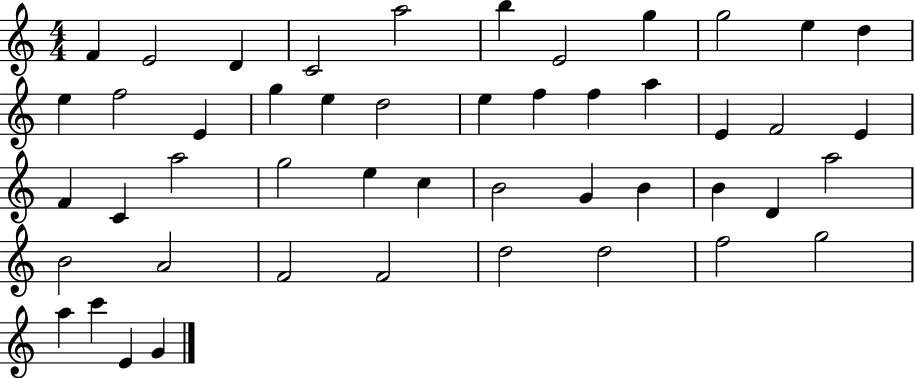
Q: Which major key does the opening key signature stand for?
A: C major